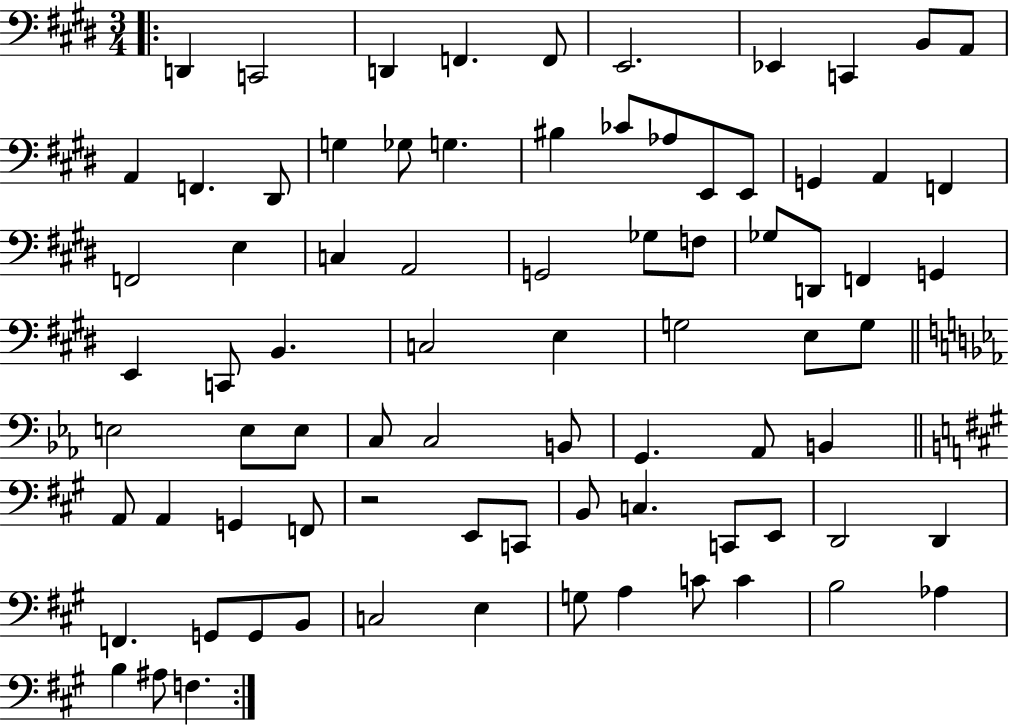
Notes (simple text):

D2/q C2/h D2/q F2/q. F2/e E2/h. Eb2/q C2/q B2/e A2/e A2/q F2/q. D#2/e G3/q Gb3/e G3/q. B#3/q Cb4/e Ab3/e E2/e E2/e G2/q A2/q F2/q F2/h E3/q C3/q A2/h G2/h Gb3/e F3/e Gb3/e D2/e F2/q G2/q E2/q C2/e B2/q. C3/h E3/q G3/h E3/e G3/e E3/h E3/e E3/e C3/e C3/h B2/e G2/q. Ab2/e B2/q A2/e A2/q G2/q F2/e R/h E2/e C2/e B2/e C3/q. C2/e E2/e D2/h D2/q F2/q. G2/e G2/e B2/e C3/h E3/q G3/e A3/q C4/e C4/q B3/h Ab3/q B3/q A#3/e F3/q.